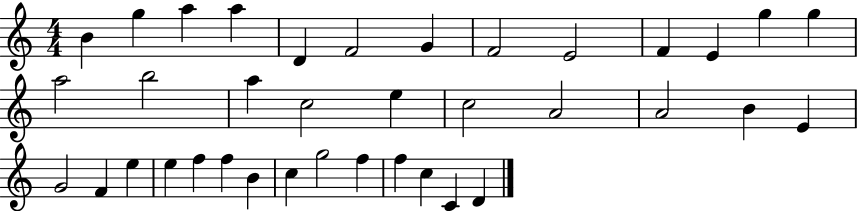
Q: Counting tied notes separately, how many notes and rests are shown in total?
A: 37